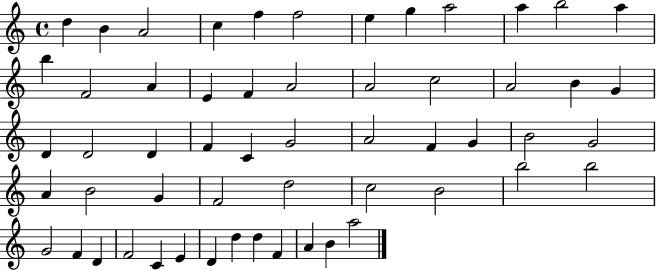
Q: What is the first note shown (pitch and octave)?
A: D5